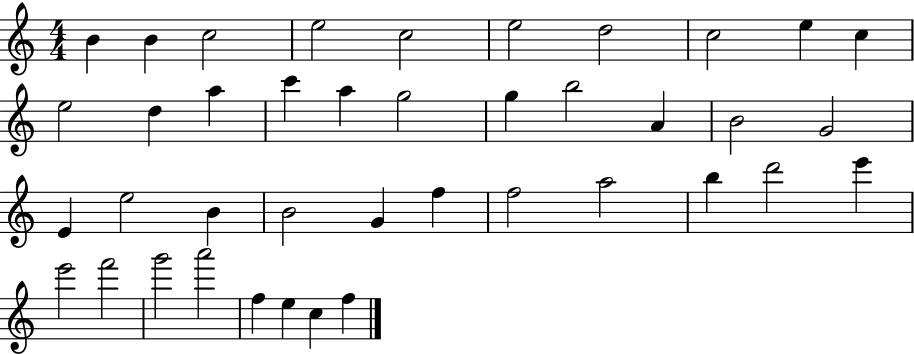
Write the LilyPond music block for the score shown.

{
  \clef treble
  \numericTimeSignature
  \time 4/4
  \key c \major
  b'4 b'4 c''2 | e''2 c''2 | e''2 d''2 | c''2 e''4 c''4 | \break e''2 d''4 a''4 | c'''4 a''4 g''2 | g''4 b''2 a'4 | b'2 g'2 | \break e'4 e''2 b'4 | b'2 g'4 f''4 | f''2 a''2 | b''4 d'''2 e'''4 | \break e'''2 f'''2 | g'''2 a'''2 | f''4 e''4 c''4 f''4 | \bar "|."
}